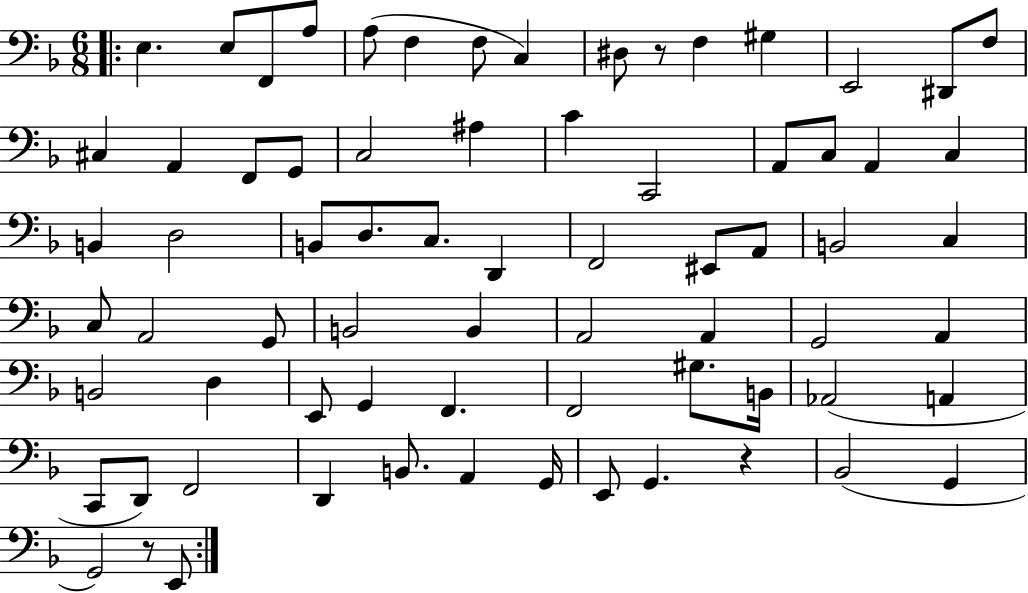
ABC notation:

X:1
T:
M:6/8
L:1/8
K:F clef=bass
|: E,3 E, F,, A, | (A, F,2 F, C,2) | ^D, z F,2 ^G,2 | E,,4 ^D,, F, |
^C,2 A,,2 F,, G,, | C,4 ^A,2 | C2 C,,4 | A,, C, A,,2 C,2 |
=B,,2 D,4 | =B,, D,3/2 C,3/2 D,,2 | F,,4 ^E,, A,, | =B,,4 C,2 |
C, A,,4 G,, | =B,,4 =B,,2 | A,,4 A,,2 | G,,4 A,,2 |
=B,,4 D,2 | E,, G,,2 F,,3 | F,,4 ^G,3/2 =B,,/2 | (_A,,4 =A,,2 |
C,, D,,) F,,4 | D,,2 =B,,3/2 A,,2 G,,/2 | E,, G,,3 z2 | (B,,4 G,,2 |
G,,4) z E,, :|